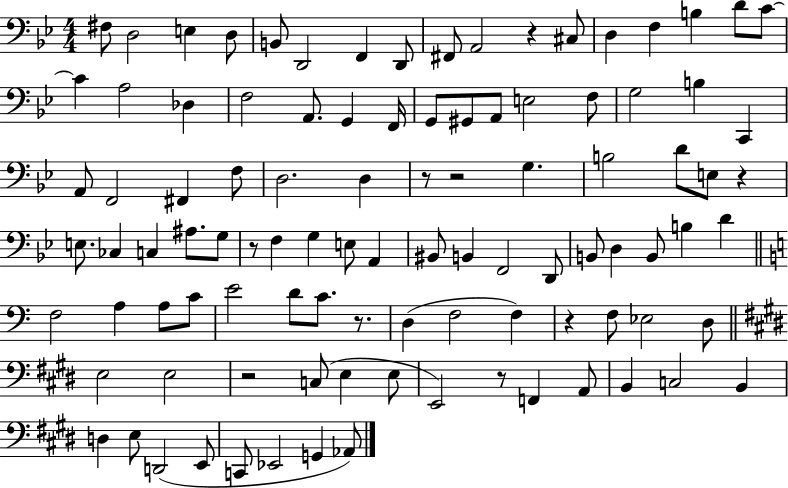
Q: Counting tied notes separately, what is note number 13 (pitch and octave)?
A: F3